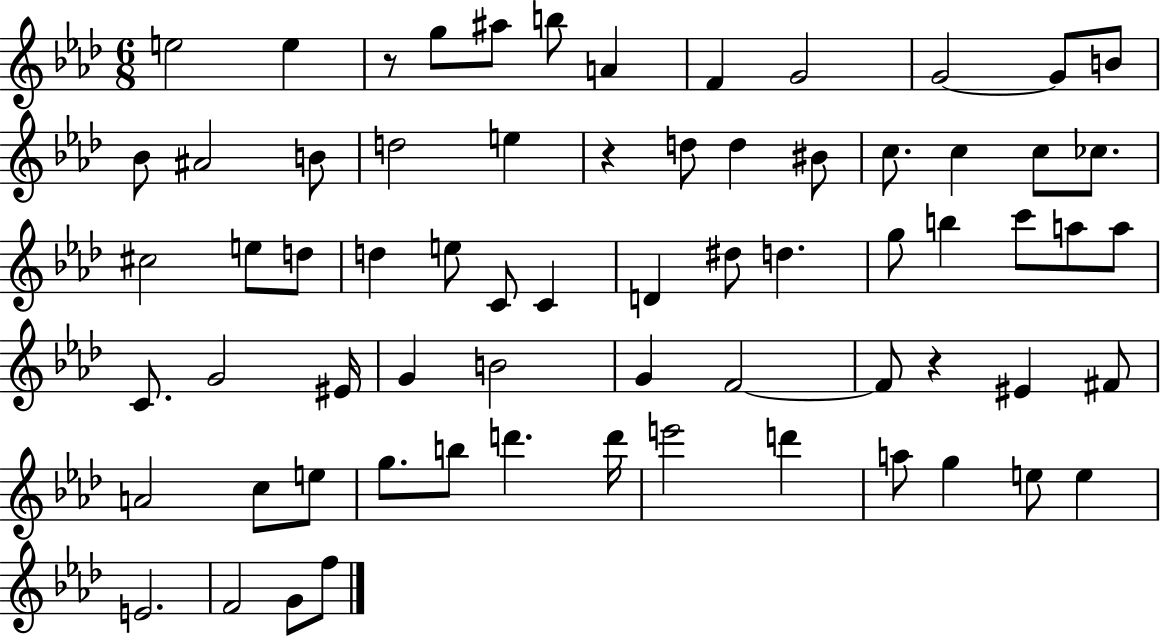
{
  \clef treble
  \numericTimeSignature
  \time 6/8
  \key aes \major
  e''2 e''4 | r8 g''8 ais''8 b''8 a'4 | f'4 g'2 | g'2~ g'8 b'8 | \break bes'8 ais'2 b'8 | d''2 e''4 | r4 d''8 d''4 bis'8 | c''8. c''4 c''8 ces''8. | \break cis''2 e''8 d''8 | d''4 e''8 c'8 c'4 | d'4 dis''8 d''4. | g''8 b''4 c'''8 a''8 a''8 | \break c'8. g'2 eis'16 | g'4 b'2 | g'4 f'2~ | f'8 r4 eis'4 fis'8 | \break a'2 c''8 e''8 | g''8. b''8 d'''4. d'''16 | e'''2 d'''4 | a''8 g''4 e''8 e''4 | \break e'2. | f'2 g'8 f''8 | \bar "|."
}